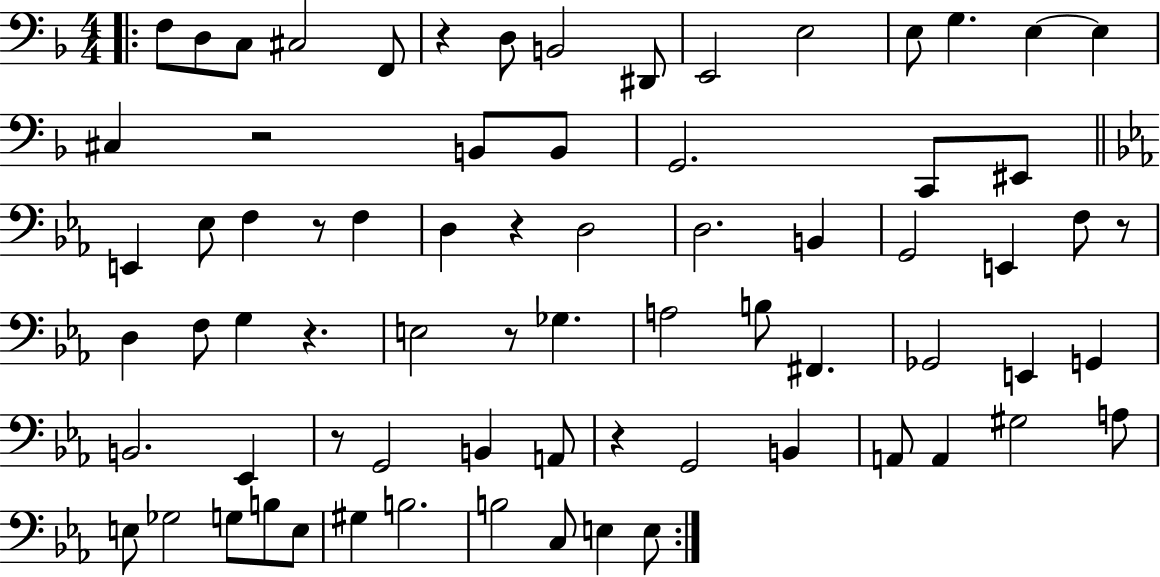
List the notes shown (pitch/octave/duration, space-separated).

F3/e D3/e C3/e C#3/h F2/e R/q D3/e B2/h D#2/e E2/h E3/h E3/e G3/q. E3/q E3/q C#3/q R/h B2/e B2/e G2/h. C2/e E#2/e E2/q Eb3/e F3/q R/e F3/q D3/q R/q D3/h D3/h. B2/q G2/h E2/q F3/e R/e D3/q F3/e G3/q R/q. E3/h R/e Gb3/q. A3/h B3/e F#2/q. Gb2/h E2/q G2/q B2/h. Eb2/q R/e G2/h B2/q A2/e R/q G2/h B2/q A2/e A2/q G#3/h A3/e E3/e Gb3/h G3/e B3/e E3/e G#3/q B3/h. B3/h C3/e E3/q E3/e